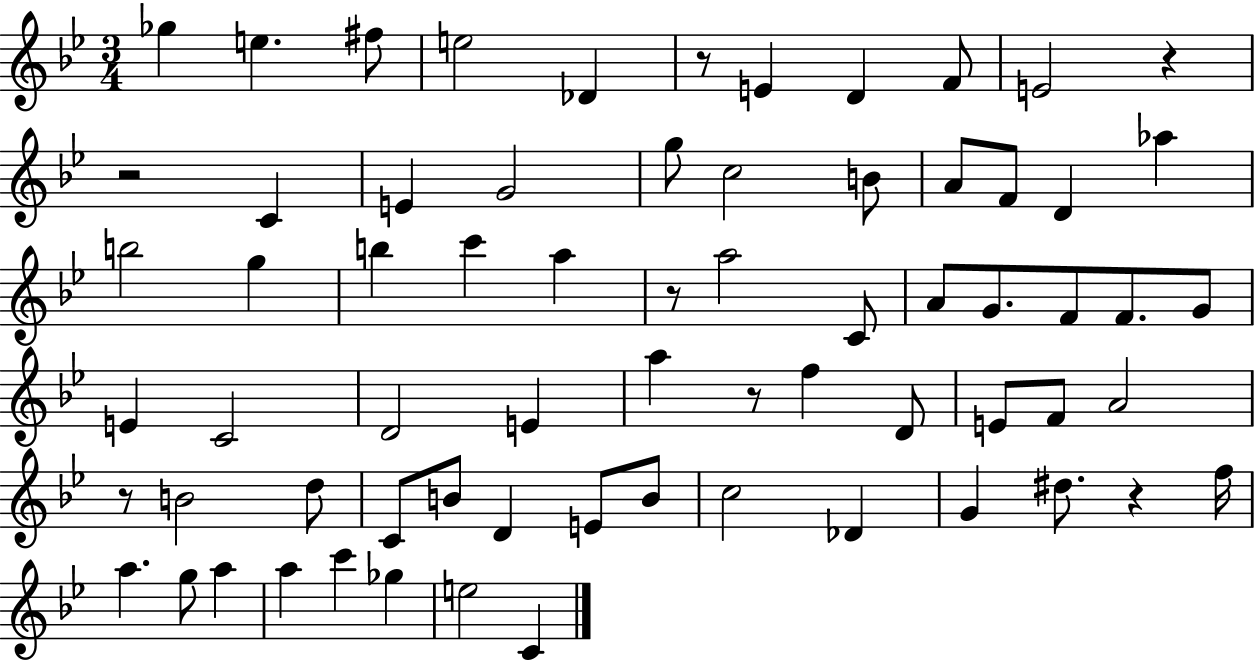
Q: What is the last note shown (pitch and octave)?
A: C4